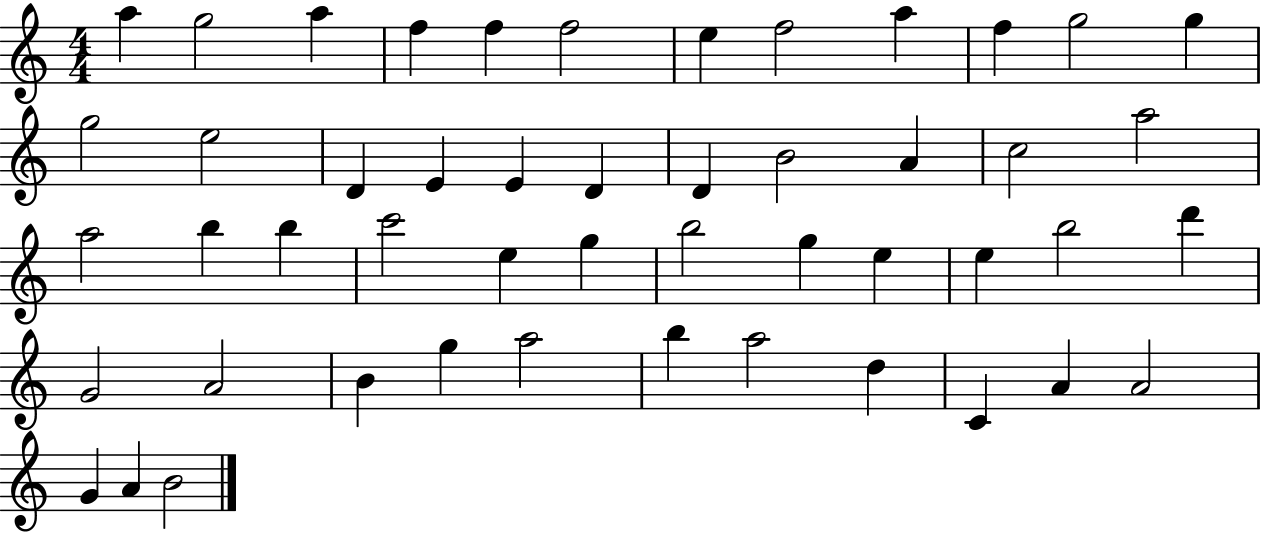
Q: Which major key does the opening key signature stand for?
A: C major